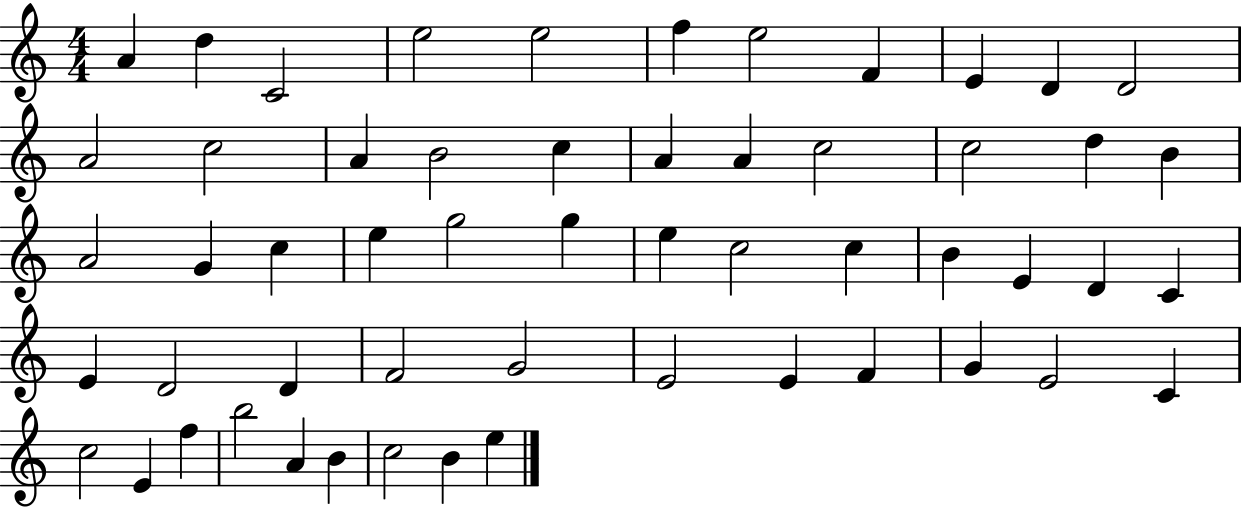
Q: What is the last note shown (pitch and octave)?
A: E5